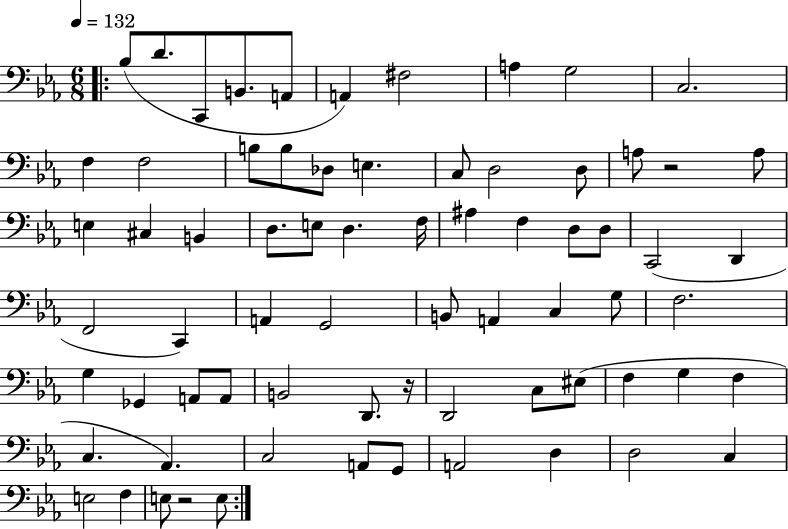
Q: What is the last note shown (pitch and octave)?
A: E3